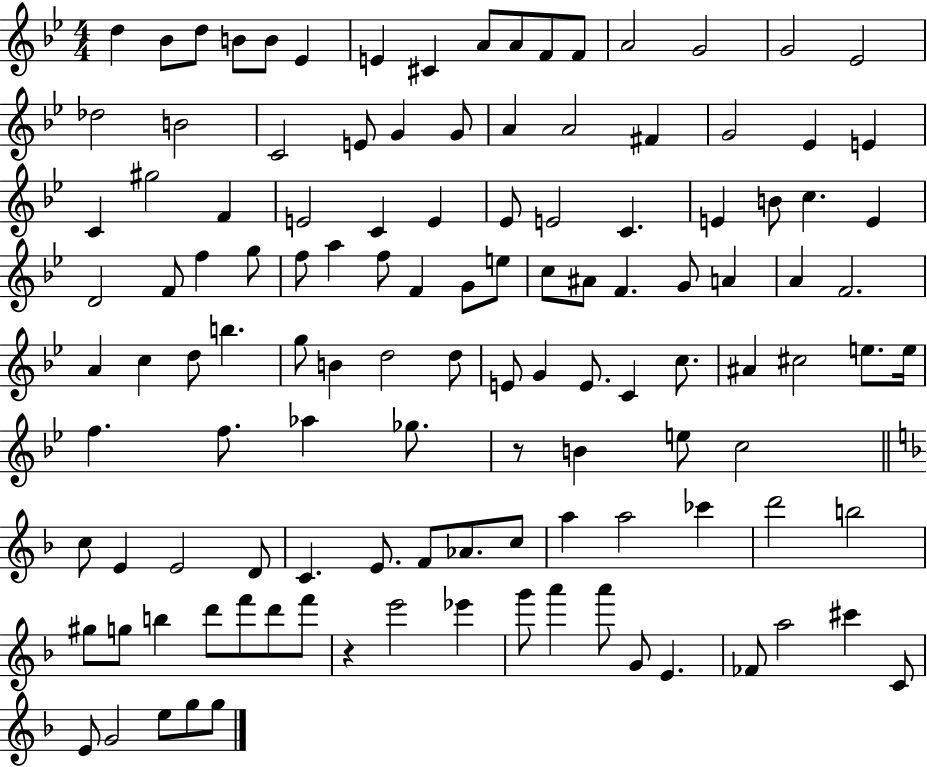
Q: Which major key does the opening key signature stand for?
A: Bb major